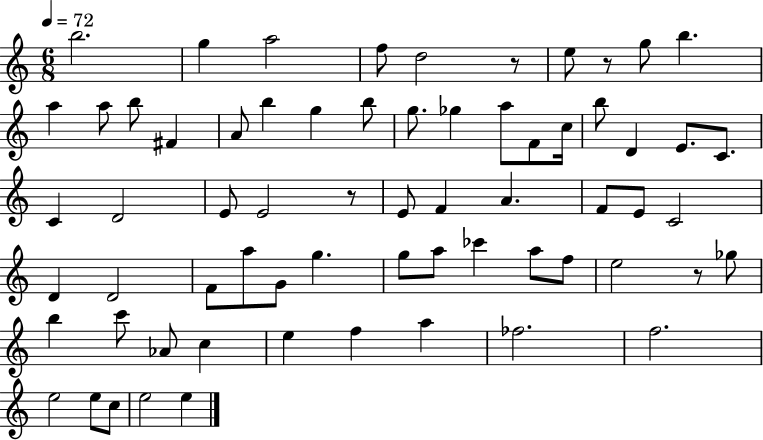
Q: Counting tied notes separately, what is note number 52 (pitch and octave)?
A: C5